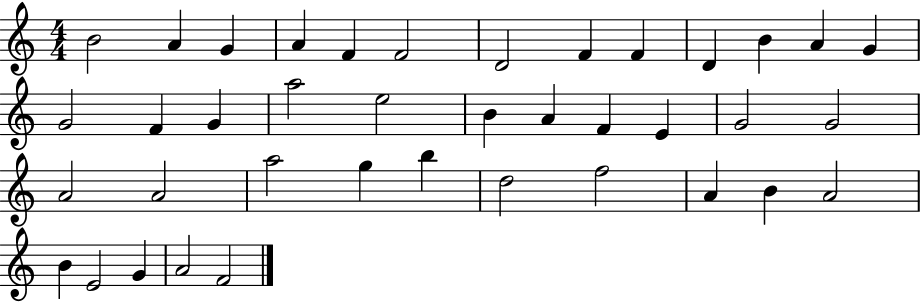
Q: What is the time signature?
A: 4/4